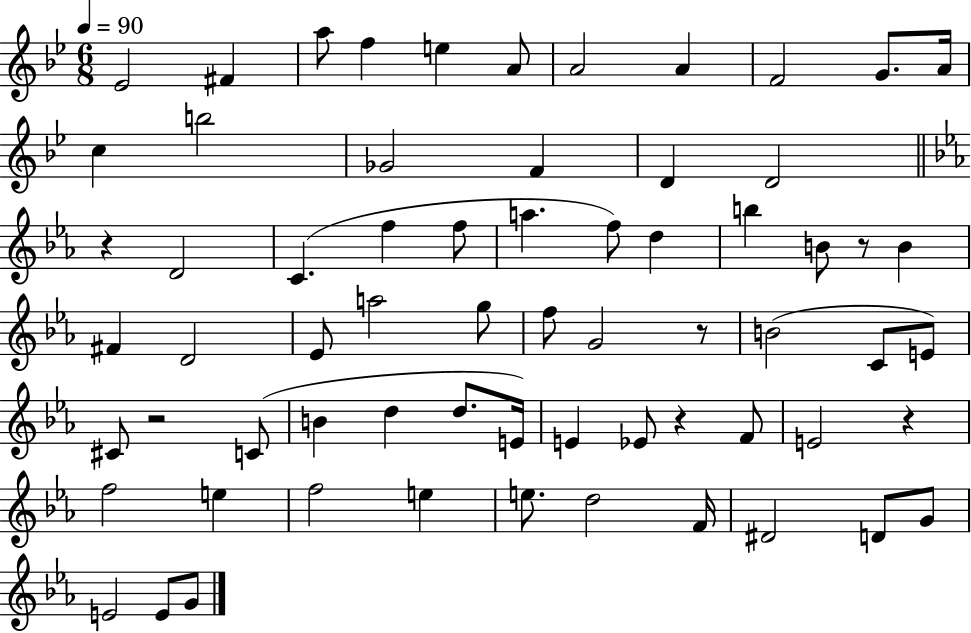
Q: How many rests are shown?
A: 6